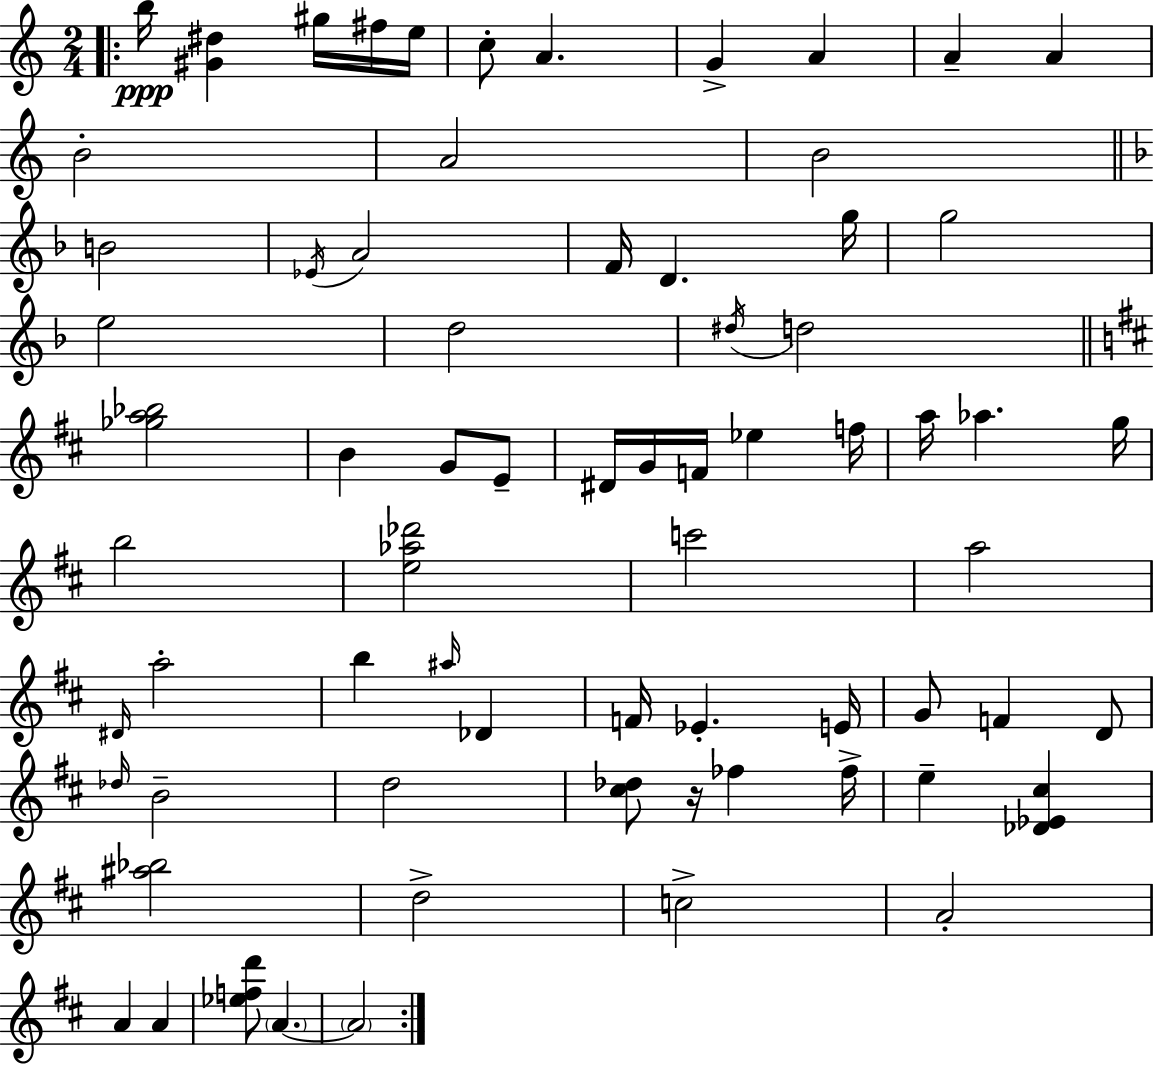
{
  \clef treble
  \numericTimeSignature
  \time 2/4
  \key c \major
  \repeat volta 2 { \bar ".|:" b''16\ppp <gis' dis''>4 gis''16 fis''16 e''16 | c''8-. a'4. | g'4-> a'4 | a'4-- a'4 | \break b'2-. | a'2 | b'2 | \bar "||" \break \key f \major b'2 | \acciaccatura { ees'16 } a'2 | f'16 d'4. g''16 | g''2 | \break e''2 | d''2 | \acciaccatura { dis''16 } d''2 | \bar "||" \break \key b \minor <ges'' a'' bes''>2 | b'4 g'8 e'8-- | dis'16 g'16 f'16 ees''4 f''16 | a''16 aes''4. g''16 | \break b''2 | <e'' aes'' des'''>2 | c'''2 | a''2 | \break \grace { dis'16 } a''2-. | b''4 \grace { ais''16 } des'4 | f'16 ees'4.-. e'16 | g'8 f'4 d'8 | \break \grace { des''16 } b'2-- | d''2 | <cis'' des''>8 r16 fes''4 fes''16-> | e''4-- <des' ees' cis''>4 | \break <ais'' bes''>2 | d''2-> | c''2-> | a'2-. | \break a'4 a'4 | <ees'' f'' d'''>8 \parenthesize a'4.~ | \parenthesize a'2 | }
}